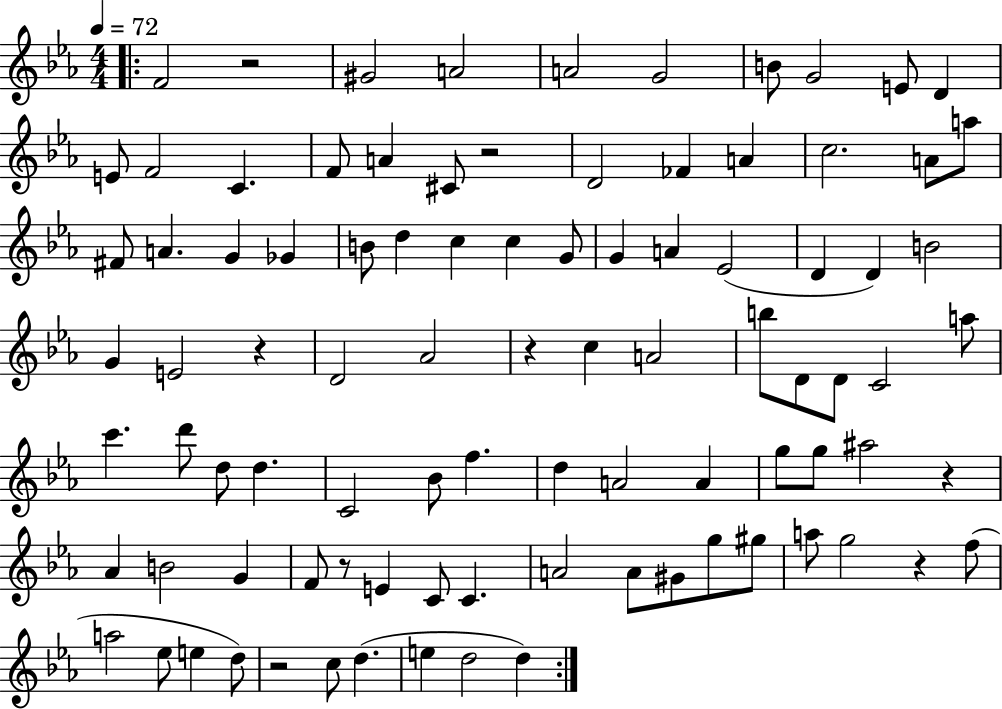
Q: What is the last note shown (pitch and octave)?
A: D5